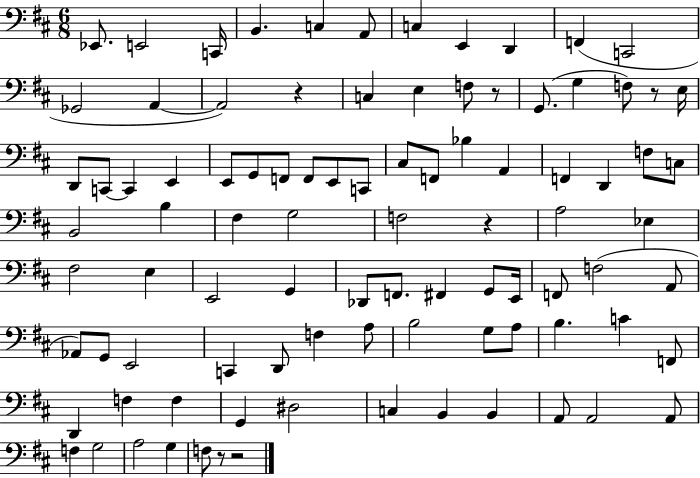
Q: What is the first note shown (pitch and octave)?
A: Eb2